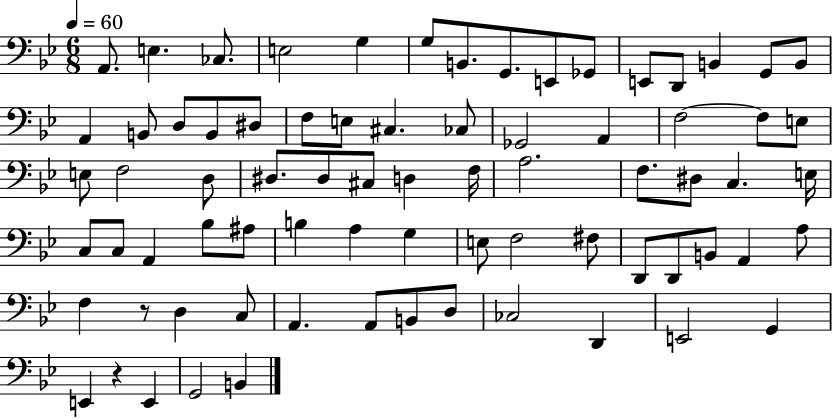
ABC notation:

X:1
T:
M:6/8
L:1/8
Q:1/4=60
K:Bb clef=bass
A,,3/2 =E,3 _C,3/2 | =E,4 G,2 | G, =B,,3/2 G,,3/2 =E,, _G,, | =E,, D,, =B,,2 G,, =B,, |
A,,2 =B,, D, =B,, ^D, | F, =E, ^C,3 _C, | _G,,4 A,,2 | F,4- F, =E, |
=E, F,4 D, | ^D,3/2 ^D, ^C, =D,2 F,/2 | A,6 | F,3/2 ^D, C,3 =E,/2 |
C, C, A,,2 B, ^A, | =B,2 A,2 G,2 | =E, F,4 ^F, | D,, D,, =B,, A,,2 A, |
F,2 z D,2 C, | A,,3 A,, =B,, D, | _C,4 D,,2 | =E,,4 G,,2 |
=E,,2 z2 =E,,2 | G,,4 =B,,2 |]